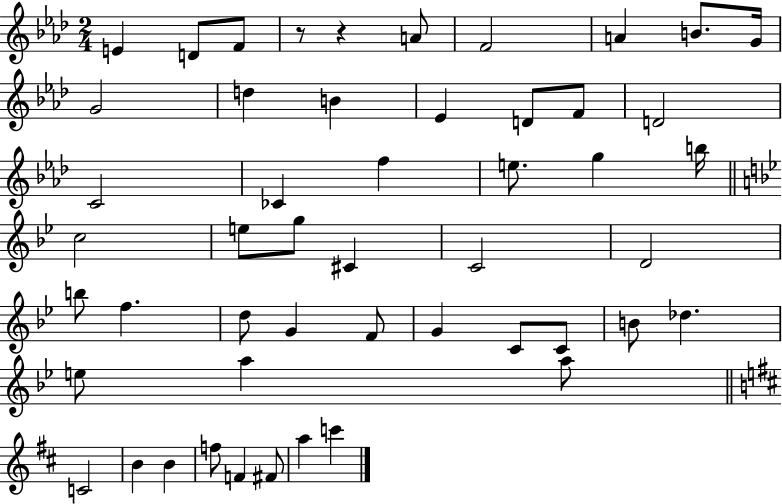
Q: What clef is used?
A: treble